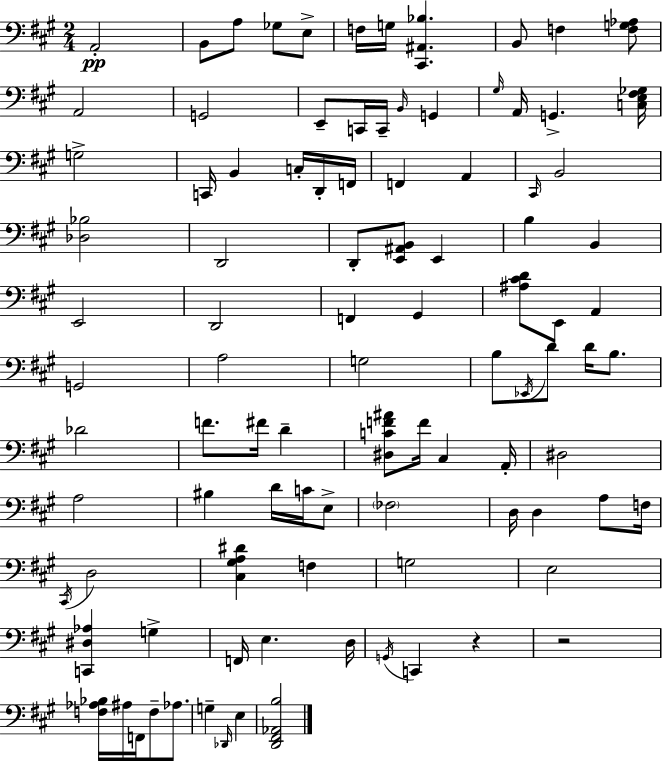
{
  \clef bass
  \numericTimeSignature
  \time 2/4
  \key a \major
  a,2-.\pp | b,8 a8 ges8 e8-> | f16 g16 <cis, ais, bes>4. | b,8 f4 <f g aes>8 | \break a,2 | g,2 | e,8-- c,16 c,16-- \grace { b,16 } g,4 | \grace { gis16 } a,16 g,4.-> <c e fis ges>16 | \break g2-> | c,16 b,4 c16-. d,16-. f,16 | f,4 a,4 | \grace { cis,16 } b,2 | \break <des bes>2 | d,2 | d,8-. <e, ais, b,>8 e,4 | b4 b,4 | \break e,2 | d,2 | f,4 gis,4 | <ais cis' d'>8 e,8 a,4 | \break g,2 | a2 | g2 | b8 \acciaccatura { ees,16 } d'8 d'16 b8. | \break des'2 | f'8. fis'16 d'4-- | <dis c' f' ais'>8 f'16 cis4 a,16-. | dis2 | \break a2 | bis4 d'16 c'16 e8-> | \parenthesize fes2 | d16 d4 a8 f16 | \break \acciaccatura { cis,16 } d2 | <cis gis a dis'>4 f4 | g2 | e2 | \break <c, dis aes>4 g4-> | f,16 e4. d16 | \acciaccatura { g,16 } c,4 r4 | r2 | \break <f aes bes>16 ais16 f,16 f8-- aes8. | g4-- \grace { des,16 } e4 | <d, fis, aes, b>2 | \bar "|."
}